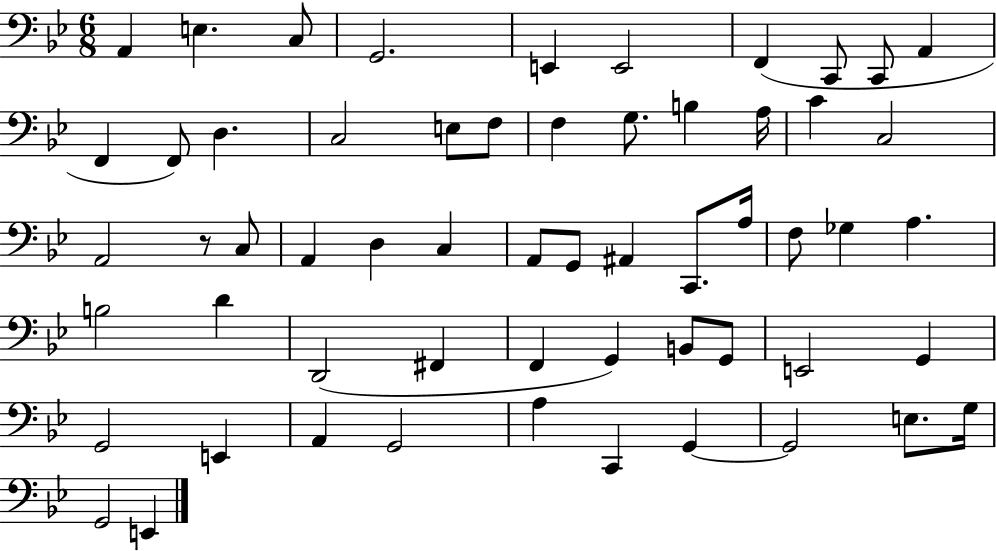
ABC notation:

X:1
T:
M:6/8
L:1/8
K:Bb clef=bass
A,,2 =E,3 C, | G,,6 | =E,,2 =E,,4 | (F,,2 C,, C,, A,,2 |
F,,2 F,,) D,3 | C,4 =E, F, | F,2 G,3/2 =B,2 A,/2 | C2 C,4 |
A,,4 z C, | A,,2 D,2 C,2 | A,, G,, ^A,,2 C,,3/2 =A,/2 | F, _G,2 A,3 |
=B,4 D2 | (D,,4 ^F,,2 | F,,2 G,,2) =B,, G,, | =E,,4 G,,2 |
G,,4 =E,,2 | A,,2 G,,4 | A,2 C,,2 G,,2- | G,,4 =E,3/2 G,/2 |
G,,4 =E,,2 |]